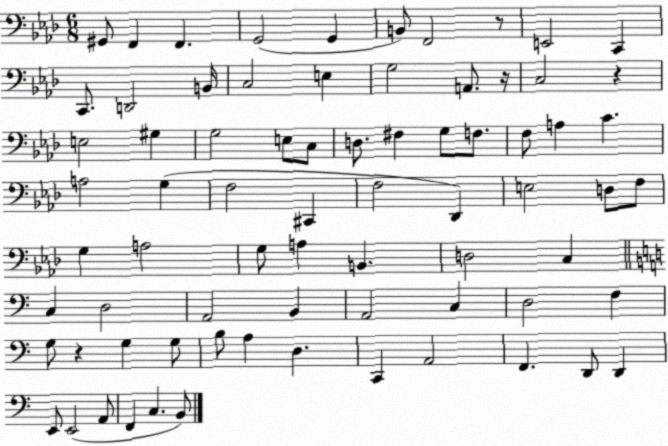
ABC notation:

X:1
T:
M:6/8
L:1/8
K:Ab clef=bass
^G,, F,,2 F,,3 | (G,,4 G,,2 | =B,,) F,,4 z | =E,,4 C,,2 |
C,,3/2 =D,,4 =B,,/2 | C,4 =E,2 | G,4 =A,,3/2 z/2 | C,4 z2 |
=E,4 ^G,2 | G,4 =E, C, | =D,3/2 ^F,2 G, =F,3/2 | F, =A,2 C3 |
=A,4 (G,2 | F,4 ^C,,2 | F,4 D,,2) | =E,4 =D, F, |
G,2 =A,4 | G, =A,2 =B,,3 | =D,4 C,2 ||
K:C clef=bass
C,2 D,4 | A,,4 B,,2 | A,,4 C,2 | D,4 F,2 |
G, z2 G,2 G, | B, A,2 D,3 | C,,2 A,,4 | F,,3 D,, D,,2 |
E,, (E,,4 A,, | F,,2 C,3 B,,) |]